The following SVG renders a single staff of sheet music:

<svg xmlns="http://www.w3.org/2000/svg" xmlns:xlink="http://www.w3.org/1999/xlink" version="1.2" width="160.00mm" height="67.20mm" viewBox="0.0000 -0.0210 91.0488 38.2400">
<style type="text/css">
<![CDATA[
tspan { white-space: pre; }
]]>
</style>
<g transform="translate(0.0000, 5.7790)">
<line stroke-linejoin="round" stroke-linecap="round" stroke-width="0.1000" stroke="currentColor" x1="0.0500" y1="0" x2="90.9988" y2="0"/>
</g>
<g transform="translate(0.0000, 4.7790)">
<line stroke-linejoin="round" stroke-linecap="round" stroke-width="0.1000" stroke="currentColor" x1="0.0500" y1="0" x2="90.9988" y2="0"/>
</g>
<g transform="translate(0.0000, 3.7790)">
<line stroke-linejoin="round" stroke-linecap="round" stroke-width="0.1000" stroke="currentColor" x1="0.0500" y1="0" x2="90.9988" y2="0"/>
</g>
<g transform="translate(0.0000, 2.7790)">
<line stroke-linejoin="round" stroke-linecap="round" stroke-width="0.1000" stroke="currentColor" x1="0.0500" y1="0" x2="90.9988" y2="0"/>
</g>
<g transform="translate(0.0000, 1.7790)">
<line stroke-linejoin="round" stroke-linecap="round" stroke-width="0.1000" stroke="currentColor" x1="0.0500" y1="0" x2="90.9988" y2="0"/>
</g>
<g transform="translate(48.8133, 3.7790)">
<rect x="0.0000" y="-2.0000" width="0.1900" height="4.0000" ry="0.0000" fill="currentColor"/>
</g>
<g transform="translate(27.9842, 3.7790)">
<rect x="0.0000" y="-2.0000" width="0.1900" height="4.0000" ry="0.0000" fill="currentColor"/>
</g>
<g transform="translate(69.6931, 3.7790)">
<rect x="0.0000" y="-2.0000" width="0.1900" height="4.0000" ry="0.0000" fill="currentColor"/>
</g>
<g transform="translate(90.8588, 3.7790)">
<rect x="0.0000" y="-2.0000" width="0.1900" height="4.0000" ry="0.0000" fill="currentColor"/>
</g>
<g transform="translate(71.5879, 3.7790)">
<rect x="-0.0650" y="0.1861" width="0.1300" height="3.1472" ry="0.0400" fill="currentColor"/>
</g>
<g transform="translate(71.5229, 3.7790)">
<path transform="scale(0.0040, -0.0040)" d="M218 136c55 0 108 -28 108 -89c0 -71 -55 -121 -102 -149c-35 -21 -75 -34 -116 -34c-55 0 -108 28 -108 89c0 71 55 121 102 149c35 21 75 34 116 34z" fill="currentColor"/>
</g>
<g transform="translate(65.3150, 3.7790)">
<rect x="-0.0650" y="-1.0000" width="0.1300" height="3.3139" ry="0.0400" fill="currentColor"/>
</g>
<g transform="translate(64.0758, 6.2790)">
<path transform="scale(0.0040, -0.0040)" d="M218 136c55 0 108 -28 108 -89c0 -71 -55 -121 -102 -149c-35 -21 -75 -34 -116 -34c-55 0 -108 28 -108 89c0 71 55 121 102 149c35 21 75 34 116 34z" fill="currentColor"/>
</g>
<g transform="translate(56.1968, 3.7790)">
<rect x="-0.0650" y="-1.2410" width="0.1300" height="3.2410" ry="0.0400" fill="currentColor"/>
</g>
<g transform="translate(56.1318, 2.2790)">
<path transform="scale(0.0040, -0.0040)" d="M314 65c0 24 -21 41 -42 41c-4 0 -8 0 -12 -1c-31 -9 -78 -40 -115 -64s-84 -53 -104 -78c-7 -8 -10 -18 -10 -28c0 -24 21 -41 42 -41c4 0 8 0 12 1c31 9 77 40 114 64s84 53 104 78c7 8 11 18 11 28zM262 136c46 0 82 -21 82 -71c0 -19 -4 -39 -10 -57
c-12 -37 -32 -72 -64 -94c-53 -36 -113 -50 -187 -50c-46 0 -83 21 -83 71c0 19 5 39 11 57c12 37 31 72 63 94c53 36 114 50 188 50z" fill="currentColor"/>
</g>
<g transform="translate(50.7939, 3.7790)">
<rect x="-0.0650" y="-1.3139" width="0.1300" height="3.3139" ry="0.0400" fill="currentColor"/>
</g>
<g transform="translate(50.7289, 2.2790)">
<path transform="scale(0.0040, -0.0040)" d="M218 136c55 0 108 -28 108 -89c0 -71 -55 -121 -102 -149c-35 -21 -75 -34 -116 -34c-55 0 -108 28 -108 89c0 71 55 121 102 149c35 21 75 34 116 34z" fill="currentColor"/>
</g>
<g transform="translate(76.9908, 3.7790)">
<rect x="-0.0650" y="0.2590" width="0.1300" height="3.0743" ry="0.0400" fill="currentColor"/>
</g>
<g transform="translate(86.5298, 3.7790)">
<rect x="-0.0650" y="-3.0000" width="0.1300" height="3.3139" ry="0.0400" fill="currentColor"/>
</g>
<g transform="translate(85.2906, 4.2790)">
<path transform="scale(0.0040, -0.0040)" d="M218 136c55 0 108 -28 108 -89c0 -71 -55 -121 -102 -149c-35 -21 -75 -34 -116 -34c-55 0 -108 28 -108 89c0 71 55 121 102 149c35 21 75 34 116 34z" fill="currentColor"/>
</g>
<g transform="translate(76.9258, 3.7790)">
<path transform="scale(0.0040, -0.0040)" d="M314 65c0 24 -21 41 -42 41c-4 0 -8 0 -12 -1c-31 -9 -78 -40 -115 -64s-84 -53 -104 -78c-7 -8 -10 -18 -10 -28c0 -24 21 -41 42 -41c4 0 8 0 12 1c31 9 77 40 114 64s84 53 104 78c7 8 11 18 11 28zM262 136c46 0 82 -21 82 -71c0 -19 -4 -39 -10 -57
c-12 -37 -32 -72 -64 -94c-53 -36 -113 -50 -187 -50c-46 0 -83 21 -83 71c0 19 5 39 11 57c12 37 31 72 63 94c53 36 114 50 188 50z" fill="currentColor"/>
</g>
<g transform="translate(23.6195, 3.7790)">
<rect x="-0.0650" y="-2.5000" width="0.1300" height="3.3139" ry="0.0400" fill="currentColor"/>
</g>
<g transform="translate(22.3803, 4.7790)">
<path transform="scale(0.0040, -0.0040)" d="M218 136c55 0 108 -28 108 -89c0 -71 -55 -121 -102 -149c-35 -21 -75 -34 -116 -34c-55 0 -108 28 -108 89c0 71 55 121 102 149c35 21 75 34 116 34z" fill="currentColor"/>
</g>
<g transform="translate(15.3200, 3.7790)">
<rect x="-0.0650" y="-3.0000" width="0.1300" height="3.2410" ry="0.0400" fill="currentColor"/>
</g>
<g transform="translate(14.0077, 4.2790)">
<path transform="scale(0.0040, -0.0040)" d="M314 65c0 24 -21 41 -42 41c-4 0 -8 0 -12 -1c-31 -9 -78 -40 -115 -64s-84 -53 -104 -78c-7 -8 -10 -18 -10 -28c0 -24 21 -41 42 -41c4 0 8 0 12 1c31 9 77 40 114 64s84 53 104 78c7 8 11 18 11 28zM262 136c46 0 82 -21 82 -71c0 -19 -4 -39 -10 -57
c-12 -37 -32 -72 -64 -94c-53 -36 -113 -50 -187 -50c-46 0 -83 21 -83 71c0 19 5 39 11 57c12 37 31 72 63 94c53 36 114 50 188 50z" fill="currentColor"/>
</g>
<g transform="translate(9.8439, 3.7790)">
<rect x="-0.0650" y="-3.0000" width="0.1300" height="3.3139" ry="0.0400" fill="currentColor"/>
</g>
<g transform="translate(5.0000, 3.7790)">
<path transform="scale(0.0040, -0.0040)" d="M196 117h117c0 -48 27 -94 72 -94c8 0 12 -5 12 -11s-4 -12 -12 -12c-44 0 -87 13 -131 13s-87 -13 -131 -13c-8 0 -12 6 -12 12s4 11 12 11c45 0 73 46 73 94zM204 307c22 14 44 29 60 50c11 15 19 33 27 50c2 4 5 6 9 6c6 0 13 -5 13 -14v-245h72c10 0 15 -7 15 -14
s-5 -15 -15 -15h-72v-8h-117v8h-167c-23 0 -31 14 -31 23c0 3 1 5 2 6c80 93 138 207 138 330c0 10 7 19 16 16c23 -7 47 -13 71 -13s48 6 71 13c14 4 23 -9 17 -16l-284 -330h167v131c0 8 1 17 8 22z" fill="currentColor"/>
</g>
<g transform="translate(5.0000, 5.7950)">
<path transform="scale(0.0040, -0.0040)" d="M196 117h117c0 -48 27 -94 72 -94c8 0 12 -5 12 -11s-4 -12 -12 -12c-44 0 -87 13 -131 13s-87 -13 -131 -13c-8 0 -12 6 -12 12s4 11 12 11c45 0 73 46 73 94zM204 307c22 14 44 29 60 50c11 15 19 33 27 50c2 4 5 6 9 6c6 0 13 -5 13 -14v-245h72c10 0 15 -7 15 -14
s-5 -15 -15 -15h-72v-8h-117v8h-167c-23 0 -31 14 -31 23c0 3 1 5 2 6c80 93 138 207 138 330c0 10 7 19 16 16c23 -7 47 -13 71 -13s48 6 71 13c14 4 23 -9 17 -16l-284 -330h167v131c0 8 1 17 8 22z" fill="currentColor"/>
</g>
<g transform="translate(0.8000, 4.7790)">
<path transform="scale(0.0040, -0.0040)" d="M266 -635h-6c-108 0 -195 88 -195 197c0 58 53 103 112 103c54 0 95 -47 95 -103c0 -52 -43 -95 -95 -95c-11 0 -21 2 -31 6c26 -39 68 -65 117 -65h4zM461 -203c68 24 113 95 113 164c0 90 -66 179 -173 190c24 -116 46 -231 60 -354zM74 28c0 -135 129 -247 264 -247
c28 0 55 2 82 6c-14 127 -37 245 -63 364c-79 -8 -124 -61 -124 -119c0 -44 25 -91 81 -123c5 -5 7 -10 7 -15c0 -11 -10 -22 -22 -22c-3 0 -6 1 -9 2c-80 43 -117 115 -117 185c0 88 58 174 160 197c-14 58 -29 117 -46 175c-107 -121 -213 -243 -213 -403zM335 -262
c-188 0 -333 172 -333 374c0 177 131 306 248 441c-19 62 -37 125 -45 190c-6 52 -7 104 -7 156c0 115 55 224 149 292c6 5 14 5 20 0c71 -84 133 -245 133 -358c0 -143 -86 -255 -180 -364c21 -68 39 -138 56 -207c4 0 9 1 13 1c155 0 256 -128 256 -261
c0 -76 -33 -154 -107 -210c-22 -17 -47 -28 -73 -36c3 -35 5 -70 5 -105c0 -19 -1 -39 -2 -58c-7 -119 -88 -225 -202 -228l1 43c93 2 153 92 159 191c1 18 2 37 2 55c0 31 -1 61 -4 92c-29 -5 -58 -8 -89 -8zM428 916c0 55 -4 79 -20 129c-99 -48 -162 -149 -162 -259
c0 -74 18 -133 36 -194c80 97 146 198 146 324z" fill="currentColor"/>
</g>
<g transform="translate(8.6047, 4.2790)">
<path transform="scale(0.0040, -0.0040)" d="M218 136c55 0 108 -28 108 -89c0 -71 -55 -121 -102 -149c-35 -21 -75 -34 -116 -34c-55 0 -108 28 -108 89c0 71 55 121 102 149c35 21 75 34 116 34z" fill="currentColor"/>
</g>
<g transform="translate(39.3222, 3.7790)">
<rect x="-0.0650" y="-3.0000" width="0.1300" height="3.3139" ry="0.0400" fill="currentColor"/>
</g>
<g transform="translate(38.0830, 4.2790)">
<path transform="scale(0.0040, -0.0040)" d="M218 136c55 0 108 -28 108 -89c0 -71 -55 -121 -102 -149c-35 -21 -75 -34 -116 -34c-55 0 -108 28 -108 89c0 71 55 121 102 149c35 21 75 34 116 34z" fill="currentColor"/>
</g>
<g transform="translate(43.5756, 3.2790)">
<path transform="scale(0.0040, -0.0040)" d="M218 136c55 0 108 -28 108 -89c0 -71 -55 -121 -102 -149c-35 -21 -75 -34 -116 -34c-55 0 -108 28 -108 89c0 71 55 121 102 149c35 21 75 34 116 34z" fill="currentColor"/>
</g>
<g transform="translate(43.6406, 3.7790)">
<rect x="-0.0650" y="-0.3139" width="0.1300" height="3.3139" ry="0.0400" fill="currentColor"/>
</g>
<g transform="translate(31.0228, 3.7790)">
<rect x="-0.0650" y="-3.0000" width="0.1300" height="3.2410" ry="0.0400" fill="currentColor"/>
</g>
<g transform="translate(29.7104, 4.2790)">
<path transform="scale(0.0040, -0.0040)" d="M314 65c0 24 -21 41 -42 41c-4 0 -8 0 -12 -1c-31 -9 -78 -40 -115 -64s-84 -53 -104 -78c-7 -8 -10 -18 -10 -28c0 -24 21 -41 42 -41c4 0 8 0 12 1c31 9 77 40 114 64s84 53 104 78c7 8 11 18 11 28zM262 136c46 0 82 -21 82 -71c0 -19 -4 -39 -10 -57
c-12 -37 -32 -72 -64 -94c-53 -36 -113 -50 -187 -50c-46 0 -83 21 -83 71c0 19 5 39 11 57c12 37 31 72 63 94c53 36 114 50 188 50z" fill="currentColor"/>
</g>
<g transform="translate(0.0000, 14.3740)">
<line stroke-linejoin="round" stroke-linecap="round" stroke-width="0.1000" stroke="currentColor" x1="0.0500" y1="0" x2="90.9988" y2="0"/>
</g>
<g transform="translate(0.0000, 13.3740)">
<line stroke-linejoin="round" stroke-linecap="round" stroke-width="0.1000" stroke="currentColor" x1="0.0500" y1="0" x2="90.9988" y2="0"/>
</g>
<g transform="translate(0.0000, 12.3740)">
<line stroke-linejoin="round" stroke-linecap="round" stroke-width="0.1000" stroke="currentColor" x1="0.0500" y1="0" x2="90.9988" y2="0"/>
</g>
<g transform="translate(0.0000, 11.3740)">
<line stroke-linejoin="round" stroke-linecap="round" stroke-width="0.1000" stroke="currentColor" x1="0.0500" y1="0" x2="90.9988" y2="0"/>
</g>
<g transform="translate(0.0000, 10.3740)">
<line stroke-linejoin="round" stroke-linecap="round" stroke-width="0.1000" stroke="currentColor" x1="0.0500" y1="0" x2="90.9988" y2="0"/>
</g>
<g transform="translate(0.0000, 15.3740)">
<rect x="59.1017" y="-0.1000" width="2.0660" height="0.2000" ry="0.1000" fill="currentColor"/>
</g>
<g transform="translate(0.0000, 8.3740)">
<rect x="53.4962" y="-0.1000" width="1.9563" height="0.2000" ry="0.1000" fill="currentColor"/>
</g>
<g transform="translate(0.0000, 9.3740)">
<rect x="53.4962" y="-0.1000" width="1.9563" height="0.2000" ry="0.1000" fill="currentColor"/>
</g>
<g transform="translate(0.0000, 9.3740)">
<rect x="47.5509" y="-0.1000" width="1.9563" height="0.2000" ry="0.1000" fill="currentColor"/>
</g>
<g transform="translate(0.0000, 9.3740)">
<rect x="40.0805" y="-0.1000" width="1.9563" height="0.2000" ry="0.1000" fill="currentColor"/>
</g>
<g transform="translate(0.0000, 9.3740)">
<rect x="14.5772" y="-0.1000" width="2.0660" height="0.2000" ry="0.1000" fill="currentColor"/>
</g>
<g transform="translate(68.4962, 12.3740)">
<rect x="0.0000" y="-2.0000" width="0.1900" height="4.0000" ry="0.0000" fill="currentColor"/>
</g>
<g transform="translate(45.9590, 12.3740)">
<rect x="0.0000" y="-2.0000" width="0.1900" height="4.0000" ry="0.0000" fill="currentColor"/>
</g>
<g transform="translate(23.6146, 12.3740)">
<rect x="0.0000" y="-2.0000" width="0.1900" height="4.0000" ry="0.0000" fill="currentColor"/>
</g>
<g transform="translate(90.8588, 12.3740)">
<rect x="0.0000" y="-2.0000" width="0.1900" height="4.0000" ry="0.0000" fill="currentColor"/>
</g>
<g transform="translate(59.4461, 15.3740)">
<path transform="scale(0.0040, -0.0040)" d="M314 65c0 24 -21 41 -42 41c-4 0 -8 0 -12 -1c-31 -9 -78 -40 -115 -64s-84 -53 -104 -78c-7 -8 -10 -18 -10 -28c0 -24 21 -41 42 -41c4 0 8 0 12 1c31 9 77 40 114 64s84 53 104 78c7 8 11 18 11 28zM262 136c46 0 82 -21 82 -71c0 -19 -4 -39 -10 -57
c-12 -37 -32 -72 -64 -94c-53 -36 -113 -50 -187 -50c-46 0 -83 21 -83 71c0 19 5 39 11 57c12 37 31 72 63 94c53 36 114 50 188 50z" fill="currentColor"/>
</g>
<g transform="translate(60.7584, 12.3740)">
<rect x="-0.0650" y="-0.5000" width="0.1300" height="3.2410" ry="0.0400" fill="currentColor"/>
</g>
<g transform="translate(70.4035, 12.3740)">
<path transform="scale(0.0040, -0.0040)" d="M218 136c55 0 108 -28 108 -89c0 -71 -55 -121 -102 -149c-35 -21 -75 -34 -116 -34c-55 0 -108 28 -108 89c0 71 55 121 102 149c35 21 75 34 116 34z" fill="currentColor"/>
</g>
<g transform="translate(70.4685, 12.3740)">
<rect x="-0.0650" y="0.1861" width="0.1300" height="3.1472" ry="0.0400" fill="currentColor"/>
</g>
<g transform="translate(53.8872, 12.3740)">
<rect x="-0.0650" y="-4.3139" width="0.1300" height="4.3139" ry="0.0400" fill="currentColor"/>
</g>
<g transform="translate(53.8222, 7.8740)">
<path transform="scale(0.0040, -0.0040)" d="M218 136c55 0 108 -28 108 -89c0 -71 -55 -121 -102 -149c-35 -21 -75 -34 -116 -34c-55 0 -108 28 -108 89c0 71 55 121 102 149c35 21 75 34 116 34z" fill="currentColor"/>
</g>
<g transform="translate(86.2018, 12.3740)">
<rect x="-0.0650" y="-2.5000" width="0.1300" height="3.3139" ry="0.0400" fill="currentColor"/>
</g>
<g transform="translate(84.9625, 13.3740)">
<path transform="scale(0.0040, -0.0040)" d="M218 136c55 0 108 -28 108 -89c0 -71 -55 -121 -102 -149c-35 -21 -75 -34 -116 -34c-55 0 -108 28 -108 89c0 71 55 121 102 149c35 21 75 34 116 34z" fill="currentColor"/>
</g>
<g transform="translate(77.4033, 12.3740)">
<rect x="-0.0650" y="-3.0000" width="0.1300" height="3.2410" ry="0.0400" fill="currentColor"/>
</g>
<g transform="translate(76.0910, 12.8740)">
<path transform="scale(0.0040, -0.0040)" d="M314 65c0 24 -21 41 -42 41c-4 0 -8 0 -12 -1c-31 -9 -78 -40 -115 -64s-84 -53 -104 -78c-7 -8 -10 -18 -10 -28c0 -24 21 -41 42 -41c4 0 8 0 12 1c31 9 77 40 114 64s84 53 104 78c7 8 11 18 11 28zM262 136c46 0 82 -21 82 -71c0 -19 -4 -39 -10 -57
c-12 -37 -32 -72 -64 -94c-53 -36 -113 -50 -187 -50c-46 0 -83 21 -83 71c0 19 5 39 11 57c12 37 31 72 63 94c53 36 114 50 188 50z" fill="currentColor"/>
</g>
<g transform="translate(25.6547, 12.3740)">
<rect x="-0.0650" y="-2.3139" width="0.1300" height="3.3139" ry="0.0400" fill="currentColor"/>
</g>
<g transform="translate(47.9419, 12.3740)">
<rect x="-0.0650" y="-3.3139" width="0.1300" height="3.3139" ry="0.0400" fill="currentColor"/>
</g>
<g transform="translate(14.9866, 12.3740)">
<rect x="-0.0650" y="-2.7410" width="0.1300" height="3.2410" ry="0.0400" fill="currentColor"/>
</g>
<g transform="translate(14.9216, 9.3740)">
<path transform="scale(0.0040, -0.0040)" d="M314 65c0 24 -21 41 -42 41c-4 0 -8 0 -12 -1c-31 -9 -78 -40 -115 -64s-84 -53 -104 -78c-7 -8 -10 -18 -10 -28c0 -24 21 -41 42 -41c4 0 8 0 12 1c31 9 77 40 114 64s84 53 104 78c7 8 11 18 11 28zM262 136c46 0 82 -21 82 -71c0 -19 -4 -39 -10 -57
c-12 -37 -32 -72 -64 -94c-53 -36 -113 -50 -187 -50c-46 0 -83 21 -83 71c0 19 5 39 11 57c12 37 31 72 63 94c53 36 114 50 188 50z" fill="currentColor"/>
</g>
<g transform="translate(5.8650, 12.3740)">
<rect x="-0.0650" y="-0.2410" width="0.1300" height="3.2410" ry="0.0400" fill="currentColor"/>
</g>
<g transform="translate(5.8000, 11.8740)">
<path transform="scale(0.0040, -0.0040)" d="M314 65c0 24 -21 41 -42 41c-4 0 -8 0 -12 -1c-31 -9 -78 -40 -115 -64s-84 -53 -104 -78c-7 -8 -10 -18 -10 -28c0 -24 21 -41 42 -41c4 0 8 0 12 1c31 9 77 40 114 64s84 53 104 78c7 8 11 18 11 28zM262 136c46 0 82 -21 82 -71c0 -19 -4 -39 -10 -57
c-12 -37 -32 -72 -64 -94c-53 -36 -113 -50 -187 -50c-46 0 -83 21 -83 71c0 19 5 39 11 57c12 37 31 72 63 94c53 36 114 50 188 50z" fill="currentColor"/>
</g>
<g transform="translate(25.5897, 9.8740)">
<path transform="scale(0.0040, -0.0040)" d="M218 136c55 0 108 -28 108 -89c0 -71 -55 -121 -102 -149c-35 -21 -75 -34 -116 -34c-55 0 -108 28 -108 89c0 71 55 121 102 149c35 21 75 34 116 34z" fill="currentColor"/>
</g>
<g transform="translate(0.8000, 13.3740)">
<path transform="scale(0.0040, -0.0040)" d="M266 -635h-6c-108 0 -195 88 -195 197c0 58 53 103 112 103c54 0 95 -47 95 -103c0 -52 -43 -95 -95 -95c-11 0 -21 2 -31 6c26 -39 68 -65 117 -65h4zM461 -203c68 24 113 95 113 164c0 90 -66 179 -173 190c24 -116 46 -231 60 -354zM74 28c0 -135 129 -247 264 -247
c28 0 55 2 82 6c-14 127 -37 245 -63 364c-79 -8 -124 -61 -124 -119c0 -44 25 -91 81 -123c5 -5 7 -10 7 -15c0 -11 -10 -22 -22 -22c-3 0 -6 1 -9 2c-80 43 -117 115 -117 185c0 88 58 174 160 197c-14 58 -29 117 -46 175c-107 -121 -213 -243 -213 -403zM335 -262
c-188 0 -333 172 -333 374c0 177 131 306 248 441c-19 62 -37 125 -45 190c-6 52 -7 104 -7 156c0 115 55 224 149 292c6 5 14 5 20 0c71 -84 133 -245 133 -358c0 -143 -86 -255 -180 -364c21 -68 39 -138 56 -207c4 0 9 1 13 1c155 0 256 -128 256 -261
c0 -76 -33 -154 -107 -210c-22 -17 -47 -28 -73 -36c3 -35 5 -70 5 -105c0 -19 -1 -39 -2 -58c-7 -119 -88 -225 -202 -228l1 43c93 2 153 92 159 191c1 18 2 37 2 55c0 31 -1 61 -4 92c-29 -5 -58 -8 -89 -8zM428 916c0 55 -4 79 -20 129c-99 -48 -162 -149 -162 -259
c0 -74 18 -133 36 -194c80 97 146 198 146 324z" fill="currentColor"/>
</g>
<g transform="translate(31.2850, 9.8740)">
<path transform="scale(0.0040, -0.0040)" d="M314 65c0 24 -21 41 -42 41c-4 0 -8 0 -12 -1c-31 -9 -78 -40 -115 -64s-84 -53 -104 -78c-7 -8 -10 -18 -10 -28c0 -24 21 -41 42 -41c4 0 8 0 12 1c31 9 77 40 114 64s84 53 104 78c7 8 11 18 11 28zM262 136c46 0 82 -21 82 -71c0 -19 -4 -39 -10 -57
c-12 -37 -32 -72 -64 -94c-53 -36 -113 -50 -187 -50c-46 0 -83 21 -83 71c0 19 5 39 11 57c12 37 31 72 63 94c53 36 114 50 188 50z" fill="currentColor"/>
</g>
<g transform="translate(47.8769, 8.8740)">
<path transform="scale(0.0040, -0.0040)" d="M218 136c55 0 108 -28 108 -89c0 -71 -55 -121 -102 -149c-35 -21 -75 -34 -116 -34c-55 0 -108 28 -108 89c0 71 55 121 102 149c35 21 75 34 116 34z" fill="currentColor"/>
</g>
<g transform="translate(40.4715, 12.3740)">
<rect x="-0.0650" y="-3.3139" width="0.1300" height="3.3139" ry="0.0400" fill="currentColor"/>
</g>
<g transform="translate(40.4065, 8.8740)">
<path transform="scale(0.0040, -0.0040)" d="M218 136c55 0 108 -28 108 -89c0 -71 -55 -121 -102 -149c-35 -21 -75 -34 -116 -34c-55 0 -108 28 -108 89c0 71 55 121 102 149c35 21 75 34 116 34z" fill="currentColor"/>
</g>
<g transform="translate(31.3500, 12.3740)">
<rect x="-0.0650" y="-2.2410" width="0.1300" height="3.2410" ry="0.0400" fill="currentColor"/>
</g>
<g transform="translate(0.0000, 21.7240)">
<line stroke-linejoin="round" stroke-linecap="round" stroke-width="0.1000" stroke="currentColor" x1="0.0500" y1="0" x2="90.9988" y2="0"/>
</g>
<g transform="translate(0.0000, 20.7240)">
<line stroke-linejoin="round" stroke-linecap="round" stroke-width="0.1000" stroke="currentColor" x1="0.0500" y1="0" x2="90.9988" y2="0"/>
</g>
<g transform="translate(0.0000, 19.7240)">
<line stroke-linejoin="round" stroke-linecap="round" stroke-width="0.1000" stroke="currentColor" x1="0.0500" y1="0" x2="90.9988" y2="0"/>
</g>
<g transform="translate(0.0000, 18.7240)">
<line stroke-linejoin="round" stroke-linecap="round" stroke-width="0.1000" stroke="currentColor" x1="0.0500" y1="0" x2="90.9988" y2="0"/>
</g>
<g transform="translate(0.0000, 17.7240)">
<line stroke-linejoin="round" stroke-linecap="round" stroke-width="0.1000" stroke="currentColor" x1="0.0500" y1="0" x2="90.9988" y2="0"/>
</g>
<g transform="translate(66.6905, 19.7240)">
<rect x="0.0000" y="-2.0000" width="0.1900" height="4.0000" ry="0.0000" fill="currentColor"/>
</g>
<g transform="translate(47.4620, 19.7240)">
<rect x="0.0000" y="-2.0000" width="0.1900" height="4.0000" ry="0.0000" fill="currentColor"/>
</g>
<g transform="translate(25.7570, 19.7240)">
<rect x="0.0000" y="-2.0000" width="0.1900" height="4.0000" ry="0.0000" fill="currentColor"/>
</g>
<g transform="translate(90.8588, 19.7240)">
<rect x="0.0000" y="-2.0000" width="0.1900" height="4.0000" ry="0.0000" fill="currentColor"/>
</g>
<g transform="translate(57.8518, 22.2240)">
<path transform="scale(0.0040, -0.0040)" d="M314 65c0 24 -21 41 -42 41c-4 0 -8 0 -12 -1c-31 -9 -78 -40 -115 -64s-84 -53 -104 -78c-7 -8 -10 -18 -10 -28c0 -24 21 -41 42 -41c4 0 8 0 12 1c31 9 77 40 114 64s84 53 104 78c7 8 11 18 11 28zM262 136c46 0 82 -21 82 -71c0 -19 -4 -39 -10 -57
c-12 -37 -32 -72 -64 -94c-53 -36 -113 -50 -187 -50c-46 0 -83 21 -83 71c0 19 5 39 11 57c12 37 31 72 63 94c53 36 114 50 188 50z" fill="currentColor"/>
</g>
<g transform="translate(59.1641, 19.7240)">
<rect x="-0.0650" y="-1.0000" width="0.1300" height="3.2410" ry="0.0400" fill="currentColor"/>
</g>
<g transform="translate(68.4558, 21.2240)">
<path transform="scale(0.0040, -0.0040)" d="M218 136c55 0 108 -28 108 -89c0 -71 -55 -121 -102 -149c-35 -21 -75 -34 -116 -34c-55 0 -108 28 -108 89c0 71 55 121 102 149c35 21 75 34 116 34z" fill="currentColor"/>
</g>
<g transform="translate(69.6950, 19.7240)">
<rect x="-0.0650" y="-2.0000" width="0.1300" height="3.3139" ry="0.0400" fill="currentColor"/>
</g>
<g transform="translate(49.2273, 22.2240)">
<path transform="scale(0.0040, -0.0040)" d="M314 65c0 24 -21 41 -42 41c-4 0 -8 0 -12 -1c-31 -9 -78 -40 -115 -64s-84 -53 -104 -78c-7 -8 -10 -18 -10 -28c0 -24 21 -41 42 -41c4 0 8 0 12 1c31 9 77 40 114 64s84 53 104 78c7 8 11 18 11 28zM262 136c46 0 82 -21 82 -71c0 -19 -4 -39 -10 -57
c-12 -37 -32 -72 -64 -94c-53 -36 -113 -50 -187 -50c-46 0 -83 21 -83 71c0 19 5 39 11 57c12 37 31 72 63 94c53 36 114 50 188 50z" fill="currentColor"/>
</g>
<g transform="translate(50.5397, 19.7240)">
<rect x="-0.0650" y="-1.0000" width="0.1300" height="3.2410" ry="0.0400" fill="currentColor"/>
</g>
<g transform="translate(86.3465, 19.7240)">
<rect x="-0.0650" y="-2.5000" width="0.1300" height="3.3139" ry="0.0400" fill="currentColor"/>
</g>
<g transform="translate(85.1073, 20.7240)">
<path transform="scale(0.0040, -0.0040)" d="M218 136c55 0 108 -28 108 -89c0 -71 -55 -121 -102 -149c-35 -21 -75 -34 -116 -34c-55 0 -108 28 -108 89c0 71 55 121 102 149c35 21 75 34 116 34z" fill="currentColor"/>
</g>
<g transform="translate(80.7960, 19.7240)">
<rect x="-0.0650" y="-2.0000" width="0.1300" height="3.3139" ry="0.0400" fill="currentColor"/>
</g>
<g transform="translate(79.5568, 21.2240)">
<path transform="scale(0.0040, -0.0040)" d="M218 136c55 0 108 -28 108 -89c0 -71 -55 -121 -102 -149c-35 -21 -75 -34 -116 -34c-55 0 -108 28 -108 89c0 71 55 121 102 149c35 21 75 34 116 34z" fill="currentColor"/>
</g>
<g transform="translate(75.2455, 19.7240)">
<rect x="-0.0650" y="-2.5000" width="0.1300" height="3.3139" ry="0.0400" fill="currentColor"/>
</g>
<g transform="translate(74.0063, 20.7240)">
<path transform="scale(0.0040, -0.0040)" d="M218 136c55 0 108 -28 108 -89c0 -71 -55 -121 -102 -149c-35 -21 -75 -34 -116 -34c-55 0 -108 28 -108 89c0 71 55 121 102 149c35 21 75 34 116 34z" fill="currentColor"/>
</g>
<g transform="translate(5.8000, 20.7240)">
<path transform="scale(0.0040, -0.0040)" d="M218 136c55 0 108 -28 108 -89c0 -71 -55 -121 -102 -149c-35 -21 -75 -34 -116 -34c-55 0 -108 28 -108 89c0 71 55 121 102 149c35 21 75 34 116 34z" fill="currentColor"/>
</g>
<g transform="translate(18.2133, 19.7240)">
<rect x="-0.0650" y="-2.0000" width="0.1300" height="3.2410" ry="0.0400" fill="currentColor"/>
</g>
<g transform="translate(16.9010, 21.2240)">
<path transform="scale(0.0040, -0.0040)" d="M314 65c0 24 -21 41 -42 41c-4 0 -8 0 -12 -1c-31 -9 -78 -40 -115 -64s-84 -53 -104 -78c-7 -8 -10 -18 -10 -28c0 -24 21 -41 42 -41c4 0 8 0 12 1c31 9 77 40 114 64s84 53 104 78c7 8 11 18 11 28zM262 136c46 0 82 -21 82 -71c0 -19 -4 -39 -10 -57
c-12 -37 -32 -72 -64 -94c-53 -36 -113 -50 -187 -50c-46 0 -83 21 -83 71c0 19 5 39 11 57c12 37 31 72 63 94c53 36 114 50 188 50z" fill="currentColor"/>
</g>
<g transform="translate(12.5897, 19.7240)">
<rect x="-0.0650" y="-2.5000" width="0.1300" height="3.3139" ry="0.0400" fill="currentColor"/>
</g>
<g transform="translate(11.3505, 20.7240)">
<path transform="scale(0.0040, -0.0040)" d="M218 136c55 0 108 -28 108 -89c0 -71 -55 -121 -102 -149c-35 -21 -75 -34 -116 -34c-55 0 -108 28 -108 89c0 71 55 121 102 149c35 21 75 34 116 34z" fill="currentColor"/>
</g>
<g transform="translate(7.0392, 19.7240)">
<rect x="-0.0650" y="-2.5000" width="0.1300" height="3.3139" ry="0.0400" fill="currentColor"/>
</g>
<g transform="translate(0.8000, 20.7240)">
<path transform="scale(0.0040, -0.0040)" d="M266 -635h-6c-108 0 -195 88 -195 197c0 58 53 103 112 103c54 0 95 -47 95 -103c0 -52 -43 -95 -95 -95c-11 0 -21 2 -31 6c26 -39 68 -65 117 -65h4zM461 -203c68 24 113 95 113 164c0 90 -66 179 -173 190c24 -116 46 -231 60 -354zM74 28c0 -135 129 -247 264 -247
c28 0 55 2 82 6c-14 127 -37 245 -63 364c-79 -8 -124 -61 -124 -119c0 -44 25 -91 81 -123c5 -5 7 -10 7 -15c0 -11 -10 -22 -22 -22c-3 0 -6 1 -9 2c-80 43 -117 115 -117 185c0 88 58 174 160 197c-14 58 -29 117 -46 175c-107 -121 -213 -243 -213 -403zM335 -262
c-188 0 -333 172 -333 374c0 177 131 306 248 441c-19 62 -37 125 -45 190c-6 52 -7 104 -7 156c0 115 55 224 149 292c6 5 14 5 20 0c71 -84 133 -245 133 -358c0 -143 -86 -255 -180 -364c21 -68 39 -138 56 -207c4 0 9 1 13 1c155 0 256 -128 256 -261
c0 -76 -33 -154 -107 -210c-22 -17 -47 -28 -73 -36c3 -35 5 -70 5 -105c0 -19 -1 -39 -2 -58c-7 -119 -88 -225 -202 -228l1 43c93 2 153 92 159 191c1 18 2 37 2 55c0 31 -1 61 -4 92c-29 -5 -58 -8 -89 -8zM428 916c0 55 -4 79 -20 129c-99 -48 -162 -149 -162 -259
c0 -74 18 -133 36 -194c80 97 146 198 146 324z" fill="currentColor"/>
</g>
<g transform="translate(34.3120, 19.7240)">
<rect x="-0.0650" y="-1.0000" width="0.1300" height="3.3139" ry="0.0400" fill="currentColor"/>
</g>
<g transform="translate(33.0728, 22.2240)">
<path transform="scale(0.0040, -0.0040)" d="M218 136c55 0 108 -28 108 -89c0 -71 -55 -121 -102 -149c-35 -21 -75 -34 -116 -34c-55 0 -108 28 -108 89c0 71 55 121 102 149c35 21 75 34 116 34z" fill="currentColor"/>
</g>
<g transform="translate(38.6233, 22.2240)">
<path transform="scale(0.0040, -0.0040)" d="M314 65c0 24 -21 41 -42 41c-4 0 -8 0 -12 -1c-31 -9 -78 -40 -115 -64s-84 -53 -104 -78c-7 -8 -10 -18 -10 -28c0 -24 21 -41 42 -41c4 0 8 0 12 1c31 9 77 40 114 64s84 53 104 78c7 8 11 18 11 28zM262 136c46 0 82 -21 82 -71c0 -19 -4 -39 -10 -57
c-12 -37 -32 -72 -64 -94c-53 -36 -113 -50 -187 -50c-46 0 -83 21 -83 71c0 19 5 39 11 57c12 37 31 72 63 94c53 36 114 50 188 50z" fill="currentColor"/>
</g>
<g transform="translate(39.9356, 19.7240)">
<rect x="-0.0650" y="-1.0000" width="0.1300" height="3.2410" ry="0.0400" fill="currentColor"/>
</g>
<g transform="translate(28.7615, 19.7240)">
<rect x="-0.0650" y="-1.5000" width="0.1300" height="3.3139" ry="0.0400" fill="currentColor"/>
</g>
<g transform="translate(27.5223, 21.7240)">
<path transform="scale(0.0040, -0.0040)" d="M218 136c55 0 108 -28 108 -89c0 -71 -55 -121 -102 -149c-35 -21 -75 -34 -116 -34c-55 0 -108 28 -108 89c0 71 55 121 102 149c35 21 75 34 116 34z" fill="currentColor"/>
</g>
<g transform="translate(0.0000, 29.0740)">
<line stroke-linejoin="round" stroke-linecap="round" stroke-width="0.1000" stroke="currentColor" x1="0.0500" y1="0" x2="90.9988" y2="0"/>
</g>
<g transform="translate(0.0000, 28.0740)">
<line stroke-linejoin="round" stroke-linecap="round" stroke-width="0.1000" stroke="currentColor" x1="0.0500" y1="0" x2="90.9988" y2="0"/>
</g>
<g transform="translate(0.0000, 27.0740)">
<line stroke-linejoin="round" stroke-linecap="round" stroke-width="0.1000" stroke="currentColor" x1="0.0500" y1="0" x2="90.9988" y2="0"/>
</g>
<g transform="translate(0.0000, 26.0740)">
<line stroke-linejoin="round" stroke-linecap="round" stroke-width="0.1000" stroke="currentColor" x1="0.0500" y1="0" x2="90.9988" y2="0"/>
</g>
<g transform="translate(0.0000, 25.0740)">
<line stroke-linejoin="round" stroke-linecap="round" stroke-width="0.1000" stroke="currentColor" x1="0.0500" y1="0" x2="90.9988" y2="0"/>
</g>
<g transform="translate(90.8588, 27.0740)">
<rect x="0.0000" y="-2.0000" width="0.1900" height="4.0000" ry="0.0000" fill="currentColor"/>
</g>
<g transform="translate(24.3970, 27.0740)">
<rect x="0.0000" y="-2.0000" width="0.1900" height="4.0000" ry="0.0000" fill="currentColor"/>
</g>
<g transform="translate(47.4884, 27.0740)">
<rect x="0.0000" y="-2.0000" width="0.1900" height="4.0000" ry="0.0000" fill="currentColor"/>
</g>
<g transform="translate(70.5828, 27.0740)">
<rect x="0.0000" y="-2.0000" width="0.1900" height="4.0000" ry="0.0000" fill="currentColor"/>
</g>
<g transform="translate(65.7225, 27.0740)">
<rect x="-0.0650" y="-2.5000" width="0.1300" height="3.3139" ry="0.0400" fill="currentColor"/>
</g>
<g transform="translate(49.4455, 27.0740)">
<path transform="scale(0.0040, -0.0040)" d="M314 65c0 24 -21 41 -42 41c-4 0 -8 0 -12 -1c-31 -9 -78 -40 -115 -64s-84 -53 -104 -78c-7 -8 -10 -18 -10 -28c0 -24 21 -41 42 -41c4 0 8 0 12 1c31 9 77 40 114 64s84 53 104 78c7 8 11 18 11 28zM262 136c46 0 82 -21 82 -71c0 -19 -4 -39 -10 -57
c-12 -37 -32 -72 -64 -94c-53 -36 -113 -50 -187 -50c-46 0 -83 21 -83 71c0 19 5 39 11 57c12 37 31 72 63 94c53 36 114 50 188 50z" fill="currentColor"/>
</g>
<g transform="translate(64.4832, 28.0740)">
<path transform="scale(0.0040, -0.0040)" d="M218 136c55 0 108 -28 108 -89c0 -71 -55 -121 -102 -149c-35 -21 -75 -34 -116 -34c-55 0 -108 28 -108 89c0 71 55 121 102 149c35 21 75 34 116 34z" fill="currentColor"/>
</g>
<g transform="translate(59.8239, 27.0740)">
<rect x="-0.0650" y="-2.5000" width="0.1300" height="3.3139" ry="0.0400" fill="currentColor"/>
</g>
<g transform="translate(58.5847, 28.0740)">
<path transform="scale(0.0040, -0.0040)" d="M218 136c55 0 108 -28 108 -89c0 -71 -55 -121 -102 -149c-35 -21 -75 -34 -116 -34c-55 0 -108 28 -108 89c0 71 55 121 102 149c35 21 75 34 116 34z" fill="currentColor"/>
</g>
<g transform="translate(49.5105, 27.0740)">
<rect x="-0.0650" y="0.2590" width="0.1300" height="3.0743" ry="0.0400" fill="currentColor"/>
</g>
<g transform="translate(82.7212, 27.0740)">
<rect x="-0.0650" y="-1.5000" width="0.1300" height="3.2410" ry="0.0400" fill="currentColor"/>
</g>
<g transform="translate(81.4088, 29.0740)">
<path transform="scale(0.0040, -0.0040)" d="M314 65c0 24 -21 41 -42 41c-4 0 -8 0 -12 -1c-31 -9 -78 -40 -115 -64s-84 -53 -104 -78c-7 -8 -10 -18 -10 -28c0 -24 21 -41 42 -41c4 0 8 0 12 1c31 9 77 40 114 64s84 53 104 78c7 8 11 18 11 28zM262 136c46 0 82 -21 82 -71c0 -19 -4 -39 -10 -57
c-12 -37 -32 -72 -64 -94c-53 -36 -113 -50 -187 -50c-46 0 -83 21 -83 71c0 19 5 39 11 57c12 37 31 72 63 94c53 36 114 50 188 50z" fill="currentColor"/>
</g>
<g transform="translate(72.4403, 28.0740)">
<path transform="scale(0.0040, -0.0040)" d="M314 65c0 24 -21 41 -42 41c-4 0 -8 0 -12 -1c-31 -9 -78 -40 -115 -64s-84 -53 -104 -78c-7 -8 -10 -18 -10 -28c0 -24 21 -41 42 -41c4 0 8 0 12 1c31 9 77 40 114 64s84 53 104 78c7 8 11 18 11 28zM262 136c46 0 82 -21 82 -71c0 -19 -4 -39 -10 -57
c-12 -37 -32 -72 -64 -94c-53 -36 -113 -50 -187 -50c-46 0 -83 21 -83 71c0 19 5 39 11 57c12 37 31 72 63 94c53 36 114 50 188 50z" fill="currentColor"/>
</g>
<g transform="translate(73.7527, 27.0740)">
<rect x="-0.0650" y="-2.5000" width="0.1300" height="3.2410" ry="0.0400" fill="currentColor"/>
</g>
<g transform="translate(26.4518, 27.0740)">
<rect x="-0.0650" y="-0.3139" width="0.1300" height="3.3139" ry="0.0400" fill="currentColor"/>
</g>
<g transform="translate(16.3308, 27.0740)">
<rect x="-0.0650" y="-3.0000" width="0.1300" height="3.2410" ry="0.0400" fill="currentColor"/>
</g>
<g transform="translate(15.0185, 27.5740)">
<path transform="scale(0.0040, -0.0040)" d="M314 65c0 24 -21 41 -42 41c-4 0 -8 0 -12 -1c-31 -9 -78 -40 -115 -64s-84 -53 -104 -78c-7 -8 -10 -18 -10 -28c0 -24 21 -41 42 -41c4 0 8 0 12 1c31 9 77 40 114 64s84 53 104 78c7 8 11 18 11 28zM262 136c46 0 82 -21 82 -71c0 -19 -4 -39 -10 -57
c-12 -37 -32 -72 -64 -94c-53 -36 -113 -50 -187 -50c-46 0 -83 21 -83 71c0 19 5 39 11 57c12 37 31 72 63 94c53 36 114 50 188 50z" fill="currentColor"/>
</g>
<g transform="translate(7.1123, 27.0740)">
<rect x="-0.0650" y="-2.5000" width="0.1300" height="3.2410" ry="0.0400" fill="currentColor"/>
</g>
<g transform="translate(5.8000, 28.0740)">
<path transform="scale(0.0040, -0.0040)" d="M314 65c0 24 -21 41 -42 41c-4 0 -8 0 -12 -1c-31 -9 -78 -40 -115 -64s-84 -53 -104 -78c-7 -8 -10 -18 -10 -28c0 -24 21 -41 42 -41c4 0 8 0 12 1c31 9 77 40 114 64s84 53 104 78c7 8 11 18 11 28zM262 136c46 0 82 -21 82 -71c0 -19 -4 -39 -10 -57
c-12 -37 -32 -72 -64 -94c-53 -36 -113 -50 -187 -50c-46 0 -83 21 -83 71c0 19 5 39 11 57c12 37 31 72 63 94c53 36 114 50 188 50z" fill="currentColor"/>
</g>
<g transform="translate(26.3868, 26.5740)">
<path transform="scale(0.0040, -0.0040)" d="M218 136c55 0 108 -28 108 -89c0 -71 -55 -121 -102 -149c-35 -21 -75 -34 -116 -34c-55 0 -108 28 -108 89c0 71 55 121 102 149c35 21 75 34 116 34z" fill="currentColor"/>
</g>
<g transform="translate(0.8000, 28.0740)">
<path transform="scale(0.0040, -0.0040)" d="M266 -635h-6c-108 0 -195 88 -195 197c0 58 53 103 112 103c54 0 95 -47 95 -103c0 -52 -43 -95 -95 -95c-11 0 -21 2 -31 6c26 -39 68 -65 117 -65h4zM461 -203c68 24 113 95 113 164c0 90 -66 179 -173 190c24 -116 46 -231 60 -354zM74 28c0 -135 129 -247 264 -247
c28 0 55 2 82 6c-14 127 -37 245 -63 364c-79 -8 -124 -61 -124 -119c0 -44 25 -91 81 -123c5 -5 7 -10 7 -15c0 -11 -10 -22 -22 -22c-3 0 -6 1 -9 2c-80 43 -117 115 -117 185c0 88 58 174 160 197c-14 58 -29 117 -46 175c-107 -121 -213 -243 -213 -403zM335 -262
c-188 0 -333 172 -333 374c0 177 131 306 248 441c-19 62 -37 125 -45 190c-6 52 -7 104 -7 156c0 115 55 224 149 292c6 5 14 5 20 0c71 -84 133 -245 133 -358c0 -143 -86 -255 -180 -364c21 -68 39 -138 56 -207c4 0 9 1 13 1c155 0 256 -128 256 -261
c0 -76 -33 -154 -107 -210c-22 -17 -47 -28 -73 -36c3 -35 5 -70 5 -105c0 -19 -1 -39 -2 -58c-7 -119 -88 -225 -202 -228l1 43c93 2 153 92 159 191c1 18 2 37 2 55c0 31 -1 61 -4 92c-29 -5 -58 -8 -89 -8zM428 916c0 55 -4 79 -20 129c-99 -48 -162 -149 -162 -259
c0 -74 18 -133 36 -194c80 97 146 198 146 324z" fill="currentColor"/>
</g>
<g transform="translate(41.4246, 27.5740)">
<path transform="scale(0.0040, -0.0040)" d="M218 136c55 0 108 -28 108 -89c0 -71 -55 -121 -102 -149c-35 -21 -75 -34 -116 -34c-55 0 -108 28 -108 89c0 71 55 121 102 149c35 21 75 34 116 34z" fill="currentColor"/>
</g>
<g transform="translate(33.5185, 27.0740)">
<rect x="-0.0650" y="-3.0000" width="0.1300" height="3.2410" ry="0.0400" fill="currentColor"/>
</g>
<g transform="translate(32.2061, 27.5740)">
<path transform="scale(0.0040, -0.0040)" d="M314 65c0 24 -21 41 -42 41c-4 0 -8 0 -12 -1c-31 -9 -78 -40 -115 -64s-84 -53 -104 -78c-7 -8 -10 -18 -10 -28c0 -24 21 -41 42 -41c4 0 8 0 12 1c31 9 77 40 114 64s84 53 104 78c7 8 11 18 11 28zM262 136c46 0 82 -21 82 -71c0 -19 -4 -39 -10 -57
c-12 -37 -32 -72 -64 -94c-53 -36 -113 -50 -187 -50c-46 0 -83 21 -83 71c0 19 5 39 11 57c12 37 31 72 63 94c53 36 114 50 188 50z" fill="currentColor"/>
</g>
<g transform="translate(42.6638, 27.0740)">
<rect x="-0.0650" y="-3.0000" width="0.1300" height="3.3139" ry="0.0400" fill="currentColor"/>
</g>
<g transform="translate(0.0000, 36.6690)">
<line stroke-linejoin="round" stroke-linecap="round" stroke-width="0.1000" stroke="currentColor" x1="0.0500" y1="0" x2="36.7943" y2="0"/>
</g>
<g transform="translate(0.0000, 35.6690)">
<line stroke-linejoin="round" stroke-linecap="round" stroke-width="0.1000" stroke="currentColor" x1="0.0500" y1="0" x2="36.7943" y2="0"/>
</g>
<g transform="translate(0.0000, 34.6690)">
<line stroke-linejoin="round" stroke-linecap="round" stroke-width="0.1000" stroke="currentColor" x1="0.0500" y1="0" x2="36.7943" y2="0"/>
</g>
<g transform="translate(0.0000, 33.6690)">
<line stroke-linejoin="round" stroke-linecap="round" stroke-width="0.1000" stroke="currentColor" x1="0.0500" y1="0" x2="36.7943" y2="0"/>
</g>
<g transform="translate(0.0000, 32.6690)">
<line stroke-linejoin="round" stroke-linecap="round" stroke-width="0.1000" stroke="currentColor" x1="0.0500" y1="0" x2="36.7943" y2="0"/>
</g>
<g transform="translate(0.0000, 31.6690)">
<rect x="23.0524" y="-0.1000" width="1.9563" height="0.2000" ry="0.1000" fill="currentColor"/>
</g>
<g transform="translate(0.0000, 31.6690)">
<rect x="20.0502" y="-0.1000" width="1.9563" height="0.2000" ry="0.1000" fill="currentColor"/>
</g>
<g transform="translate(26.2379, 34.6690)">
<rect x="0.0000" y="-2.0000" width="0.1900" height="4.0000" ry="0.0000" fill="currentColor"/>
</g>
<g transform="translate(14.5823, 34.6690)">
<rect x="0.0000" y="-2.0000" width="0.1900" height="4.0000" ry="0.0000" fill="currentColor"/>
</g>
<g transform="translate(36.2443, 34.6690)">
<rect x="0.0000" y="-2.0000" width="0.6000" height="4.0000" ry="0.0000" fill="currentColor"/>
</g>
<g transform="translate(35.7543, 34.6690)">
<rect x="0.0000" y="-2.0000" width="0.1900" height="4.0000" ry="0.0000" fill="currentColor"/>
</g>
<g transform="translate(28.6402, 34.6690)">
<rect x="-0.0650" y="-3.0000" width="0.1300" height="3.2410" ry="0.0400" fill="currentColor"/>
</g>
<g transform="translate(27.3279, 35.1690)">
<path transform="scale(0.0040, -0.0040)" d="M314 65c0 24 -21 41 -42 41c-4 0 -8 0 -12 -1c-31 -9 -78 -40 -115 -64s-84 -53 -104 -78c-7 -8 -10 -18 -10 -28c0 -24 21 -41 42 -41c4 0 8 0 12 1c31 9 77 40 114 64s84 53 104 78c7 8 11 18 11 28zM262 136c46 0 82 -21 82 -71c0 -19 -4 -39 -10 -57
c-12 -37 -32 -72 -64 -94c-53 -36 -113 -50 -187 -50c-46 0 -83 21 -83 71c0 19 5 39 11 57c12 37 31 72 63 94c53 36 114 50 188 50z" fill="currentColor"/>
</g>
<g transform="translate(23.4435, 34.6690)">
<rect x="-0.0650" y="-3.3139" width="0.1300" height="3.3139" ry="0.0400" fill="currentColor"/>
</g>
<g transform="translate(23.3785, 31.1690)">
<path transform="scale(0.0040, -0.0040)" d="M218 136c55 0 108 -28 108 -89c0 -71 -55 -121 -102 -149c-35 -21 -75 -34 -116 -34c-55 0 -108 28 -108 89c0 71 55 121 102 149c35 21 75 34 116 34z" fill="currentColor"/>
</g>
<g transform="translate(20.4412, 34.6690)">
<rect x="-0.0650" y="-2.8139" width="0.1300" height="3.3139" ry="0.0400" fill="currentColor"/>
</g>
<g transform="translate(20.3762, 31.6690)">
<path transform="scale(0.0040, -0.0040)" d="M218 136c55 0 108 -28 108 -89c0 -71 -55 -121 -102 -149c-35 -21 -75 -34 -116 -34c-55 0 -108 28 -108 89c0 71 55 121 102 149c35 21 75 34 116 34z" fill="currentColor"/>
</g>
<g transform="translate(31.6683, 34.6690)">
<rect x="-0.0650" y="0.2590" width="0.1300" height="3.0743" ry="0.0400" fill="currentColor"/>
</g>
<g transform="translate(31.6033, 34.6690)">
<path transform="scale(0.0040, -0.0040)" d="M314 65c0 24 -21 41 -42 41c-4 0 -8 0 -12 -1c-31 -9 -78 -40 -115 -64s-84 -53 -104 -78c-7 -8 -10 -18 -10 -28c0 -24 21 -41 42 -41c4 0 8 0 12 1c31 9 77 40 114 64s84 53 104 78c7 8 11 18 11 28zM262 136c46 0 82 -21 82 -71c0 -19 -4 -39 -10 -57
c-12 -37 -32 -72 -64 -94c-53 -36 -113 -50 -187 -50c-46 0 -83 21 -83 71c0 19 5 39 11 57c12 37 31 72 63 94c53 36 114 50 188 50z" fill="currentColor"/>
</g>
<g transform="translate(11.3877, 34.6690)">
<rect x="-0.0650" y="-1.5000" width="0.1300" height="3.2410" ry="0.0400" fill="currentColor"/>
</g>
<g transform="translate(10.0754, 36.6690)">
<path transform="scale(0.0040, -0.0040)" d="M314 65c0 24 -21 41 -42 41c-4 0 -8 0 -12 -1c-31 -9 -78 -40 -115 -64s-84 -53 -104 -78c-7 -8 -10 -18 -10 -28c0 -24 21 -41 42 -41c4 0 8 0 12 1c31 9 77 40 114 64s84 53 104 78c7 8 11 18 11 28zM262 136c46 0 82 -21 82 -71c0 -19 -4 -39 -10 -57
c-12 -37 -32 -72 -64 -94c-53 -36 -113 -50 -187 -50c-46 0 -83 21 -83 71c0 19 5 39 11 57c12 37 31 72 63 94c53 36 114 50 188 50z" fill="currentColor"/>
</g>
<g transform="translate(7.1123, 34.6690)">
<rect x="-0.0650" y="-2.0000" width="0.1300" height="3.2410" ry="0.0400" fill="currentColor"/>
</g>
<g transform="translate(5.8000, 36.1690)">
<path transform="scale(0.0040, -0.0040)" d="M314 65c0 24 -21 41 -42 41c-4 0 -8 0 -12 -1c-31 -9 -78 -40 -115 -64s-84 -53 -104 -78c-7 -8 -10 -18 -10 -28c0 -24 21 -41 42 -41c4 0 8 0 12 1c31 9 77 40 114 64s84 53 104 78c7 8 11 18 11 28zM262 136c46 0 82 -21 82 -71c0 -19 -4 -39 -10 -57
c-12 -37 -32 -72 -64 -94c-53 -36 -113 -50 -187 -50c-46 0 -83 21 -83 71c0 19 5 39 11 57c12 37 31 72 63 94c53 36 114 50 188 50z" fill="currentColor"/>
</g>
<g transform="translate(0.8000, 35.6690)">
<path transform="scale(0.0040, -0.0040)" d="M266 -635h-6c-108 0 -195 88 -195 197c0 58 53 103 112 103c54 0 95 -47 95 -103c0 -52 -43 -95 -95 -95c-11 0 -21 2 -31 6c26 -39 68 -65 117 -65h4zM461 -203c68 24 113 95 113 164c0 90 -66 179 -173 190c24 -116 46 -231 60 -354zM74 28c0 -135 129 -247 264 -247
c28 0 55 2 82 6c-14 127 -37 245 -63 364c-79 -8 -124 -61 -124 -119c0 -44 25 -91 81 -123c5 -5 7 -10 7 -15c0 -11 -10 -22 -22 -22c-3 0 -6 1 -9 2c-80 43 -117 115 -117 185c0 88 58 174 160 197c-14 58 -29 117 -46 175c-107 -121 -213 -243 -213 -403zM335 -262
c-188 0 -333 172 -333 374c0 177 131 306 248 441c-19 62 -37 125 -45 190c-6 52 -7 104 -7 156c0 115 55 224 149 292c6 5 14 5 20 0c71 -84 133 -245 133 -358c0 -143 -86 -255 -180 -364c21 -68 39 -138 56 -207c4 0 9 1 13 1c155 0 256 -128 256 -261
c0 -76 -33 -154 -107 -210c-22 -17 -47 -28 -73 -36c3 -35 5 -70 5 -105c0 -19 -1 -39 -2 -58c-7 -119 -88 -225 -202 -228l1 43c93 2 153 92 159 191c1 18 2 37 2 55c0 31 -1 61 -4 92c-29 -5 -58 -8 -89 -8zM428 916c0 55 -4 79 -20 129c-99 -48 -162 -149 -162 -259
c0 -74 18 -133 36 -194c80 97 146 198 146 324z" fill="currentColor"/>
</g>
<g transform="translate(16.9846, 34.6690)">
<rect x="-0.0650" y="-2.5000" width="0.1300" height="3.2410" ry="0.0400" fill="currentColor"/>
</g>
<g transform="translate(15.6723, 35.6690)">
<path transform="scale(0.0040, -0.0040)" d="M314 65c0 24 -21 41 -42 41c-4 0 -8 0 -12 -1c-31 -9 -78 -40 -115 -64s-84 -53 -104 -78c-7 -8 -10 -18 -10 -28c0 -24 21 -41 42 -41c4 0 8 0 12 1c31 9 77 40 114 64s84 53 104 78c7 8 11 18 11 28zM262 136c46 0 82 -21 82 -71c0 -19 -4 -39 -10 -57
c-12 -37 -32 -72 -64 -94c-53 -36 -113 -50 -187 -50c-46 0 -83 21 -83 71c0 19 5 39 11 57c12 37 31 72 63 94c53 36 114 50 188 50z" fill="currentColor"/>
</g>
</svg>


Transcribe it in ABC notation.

X:1
T:
M:4/4
L:1/8
K:C
A2 A4 G2 | A4 A2 c2 | e2 e4 D2 | B2 B4 A2 |
c4 a4 | g2 g4 b2 | b2 d'2 C4 | B2 A4 G2 |
G2 G2 F4 | E2 D2 D4 | D4 D4 | F2 G2 F2 G2 |
G4 A4 | c2 A4 A2 | B4 G2 G2 | G4 E4 |
F4 E4 | G4 a2 b2 | A4 B4 |]